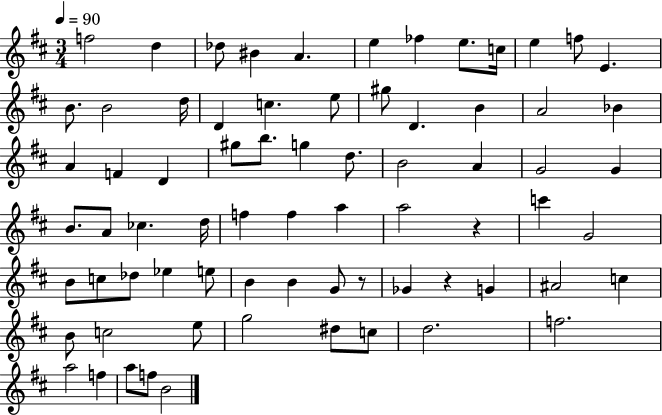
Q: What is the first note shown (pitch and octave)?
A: F5